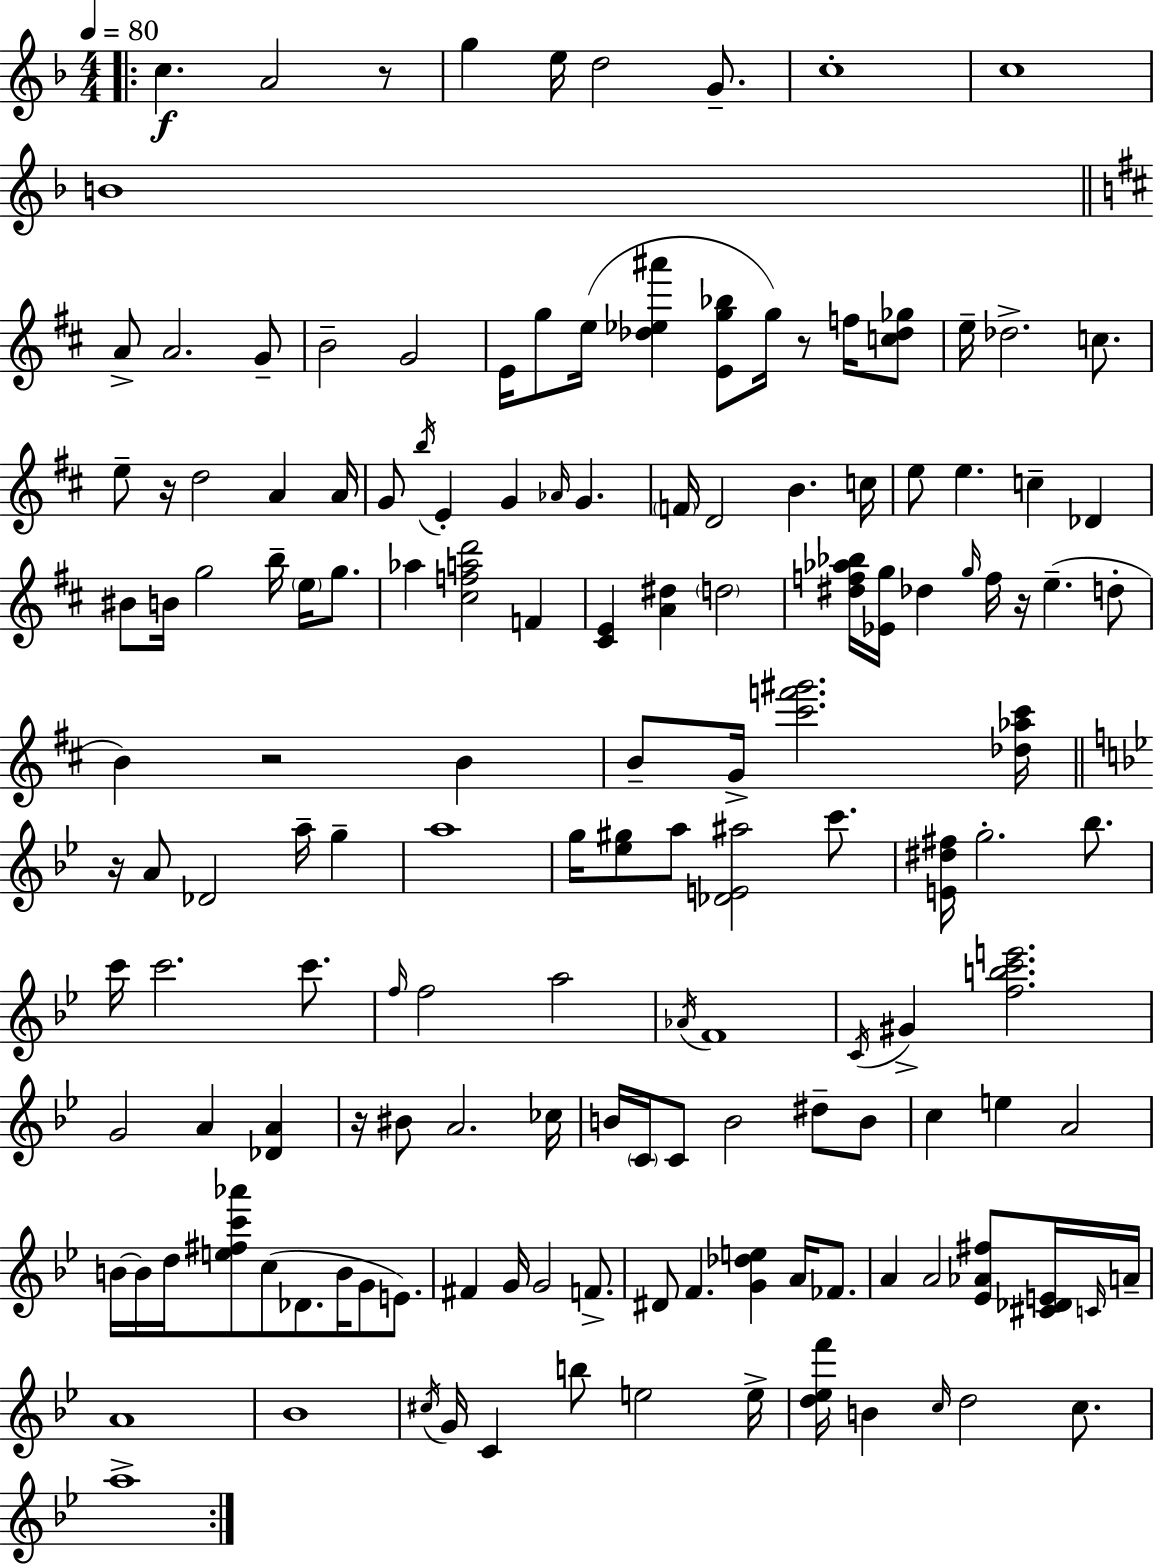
{
  \clef treble
  \numericTimeSignature
  \time 4/4
  \key f \major
  \tempo 4 = 80
  \repeat volta 2 { \bar ".|:" c''4.\f a'2 r8 | g''4 e''16 d''2 g'8.-- | c''1-. | c''1 | \break b'1 | \bar "||" \break \key d \major a'8-> a'2. g'8-- | b'2-- g'2 | e'16 g''8 e''16( <des'' ees'' ais'''>4 <e' g'' bes''>8 g''16) r8 f''16 <c'' des'' ges''>8 | e''16-- des''2.-> c''8. | \break e''8-- r16 d''2 a'4 a'16 | g'8 \acciaccatura { b''16 } e'4-. g'4 \grace { aes'16 } g'4. | \parenthesize f'16 d'2 b'4. c''16 | e''8 e''4. c''4-- des'4 | \break bis'8 b'16 g''2 b''16-- \parenthesize e''16 g''8. | aes''4 <cis'' f'' a'' d'''>2 f'4 | <cis' e'>4 <a' dis''>4 \parenthesize d''2 | <dis'' f'' aes'' bes''>16 <ees' g''>16 des''4 \grace { g''16 } f''16 r16 e''4.--( d''8-. | \break b'4) r2 b'4 | b'8-- g'16-> <cis''' f''' gis'''>2. <des'' aes'' cis'''>16 | \bar "||" \break \key bes \major r16 a'8 des'2 a''16-- g''4-- | a''1 | g''16 <ees'' gis''>8 a''8 <des' e' ais''>2 c'''8. | <e' dis'' fis''>16 g''2.-. bes''8. | \break c'''16 c'''2. c'''8. | \grace { f''16 } f''2 a''2 | \acciaccatura { aes'16 } f'1 | \acciaccatura { c'16 } gis'4-> <f'' b'' c''' e'''>2. | \break g'2 a'4 <des' a'>4 | r16 bis'8 a'2. ces''16 | b'16 \parenthesize c'16 c'8 b'2 dis''8-- b'8 | c''4 e''4 a'2 | \break b'16~ b'16 d''16 <e'' fis'' c''' aes'''>8 c''8( des'8. b'16 g'8 e'8.) | fis'4 g'16 g'2 f'8.-> | dis'8 f'4. <g' des'' e''>4 a'16 fes'8. | a'4 a'2 <ees' aes' fis''>8 <cis' des' e'>16 \grace { c'16 } a'16-- | \break a'1 | bes'1 | \acciaccatura { cis''16 } g'16 c'4 b''8 e''2 e''16-> | <d'' ees'' f'''>16 b'4 \grace { c''16 } d''2 c''8. | \break a''1-> | }
}